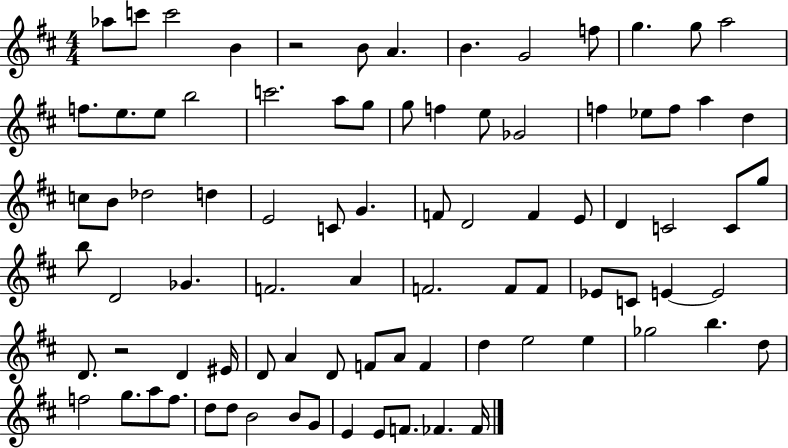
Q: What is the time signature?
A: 4/4